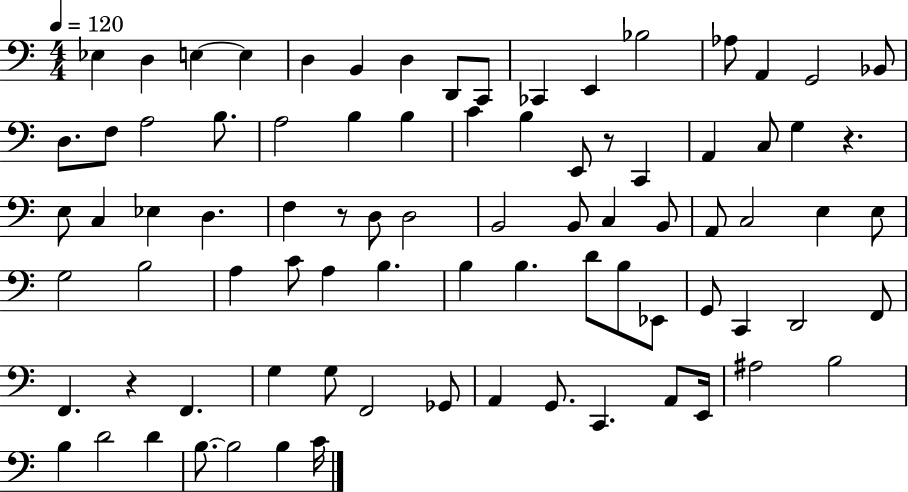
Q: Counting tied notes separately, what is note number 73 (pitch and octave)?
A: B3